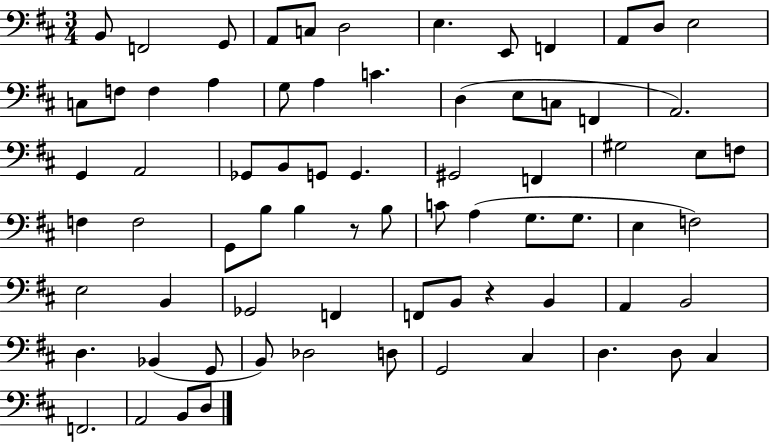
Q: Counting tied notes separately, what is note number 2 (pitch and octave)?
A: F2